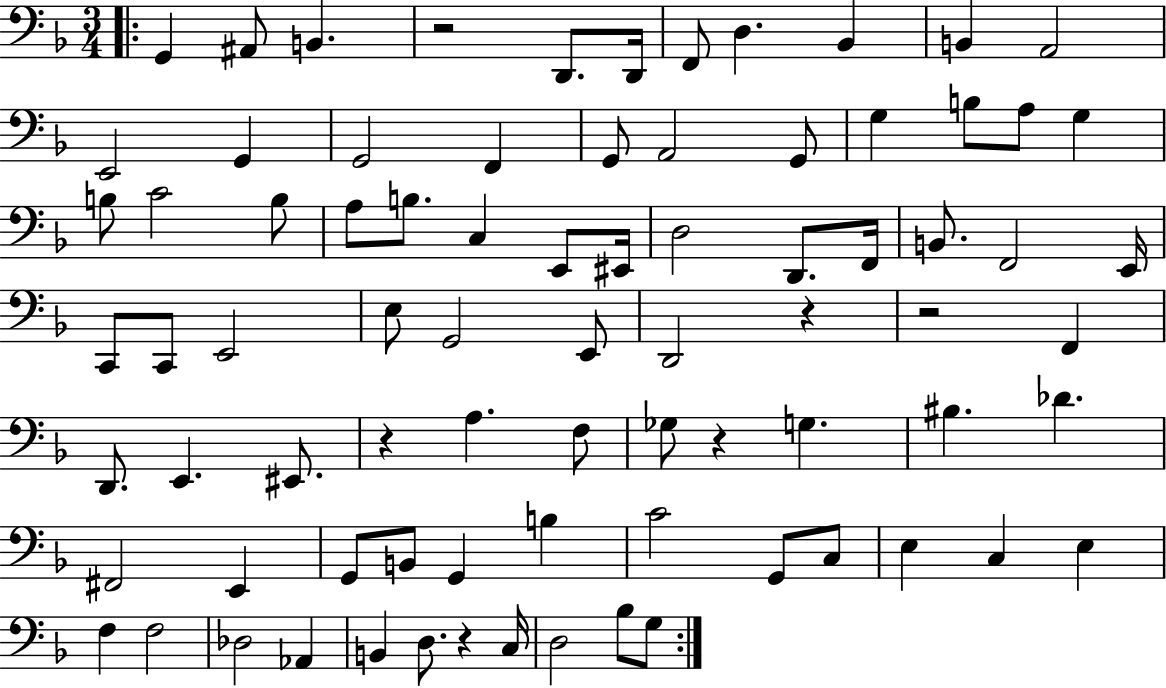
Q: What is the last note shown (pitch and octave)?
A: G3